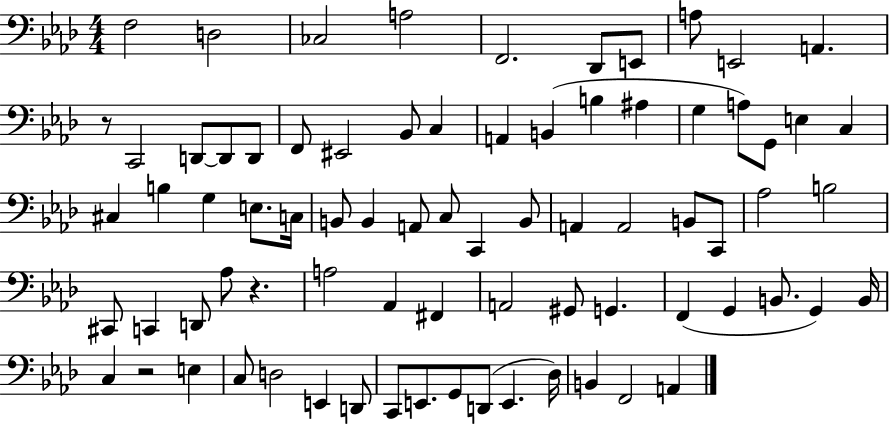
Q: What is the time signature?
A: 4/4